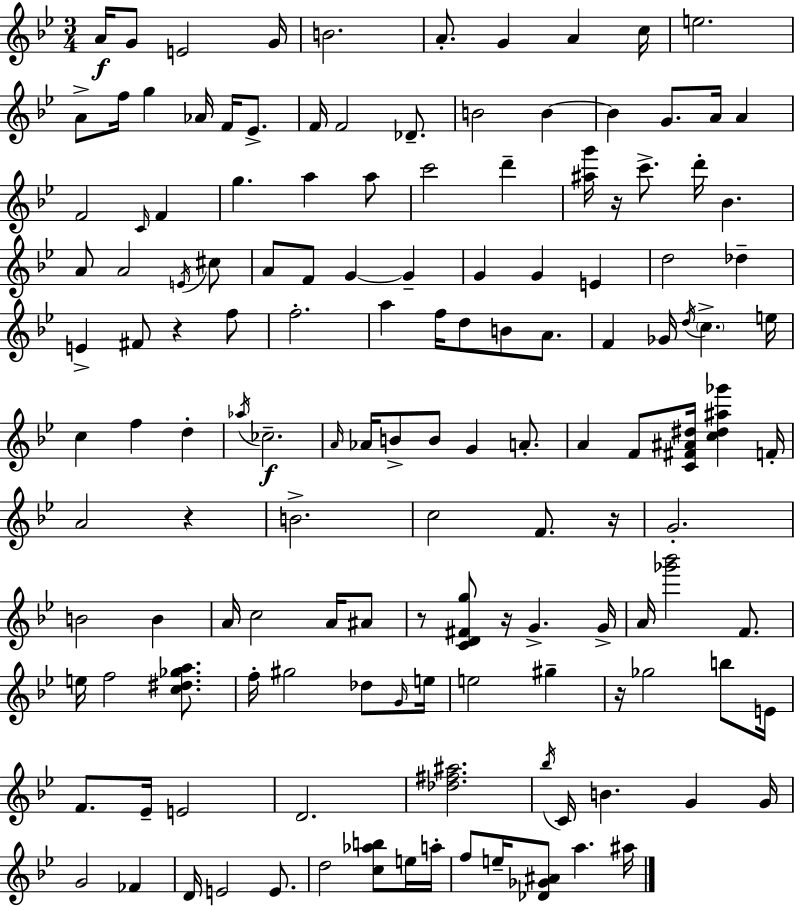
X:1
T:
M:3/4
L:1/8
K:Bb
!f!A/2 G =E4 G/2 | =B6 | .A3/2 G2 A2 c/2 | =e6 |
!accent!A f/2 g2 _A/2 F/2 !accent!E3/2 | F/2 F4 !tenuto!_D3/2 | =B4 =B2- | =B2 G3/2 A/2 A2 |
F4 {C/2} F2 | g3 a2 a | c'4 !tenuto!d'2 | [^ag']/2 z/2 !accent!c'3/2 .d'/2 B3 |
A A4 {/=E/2} ^c | A F G2- !tenuto!G2 | G2 G2 =E2 | d4 !tenuto!_d2 |
!accent!=E2 ^F z2 =f | .f6 | a2 f/2 d =B A3/2 | F2 _G/2 {/d/2} !accent!c3 =e/2 |
c2 f2 .d2 | {/_a/2} !f!!tenuto!_c6 | {A/2} _A/2 !accent!=B =B G2 .=A3/2 | A2 F [C^F^A^d]/2 [c^d^a_g']2 .=F/2 |
A4 z2 | !accent!=B6 | c4 F3/2 z/2 | .G6 |
=B4 =B2 | A/2 c4 A/2 ^A | z [CD^Fg] z/2 !accent!G3 !accent!G/2 | A/2 [_g'b']4 F3/2 |
=e/2 f4 [c^d_ga]3/2 | .f/2 ^g4 _d {=G/2} =e/2 | =e4 !tenuto!^g2 | z/2 _g4 =b =E/2 |
F3/2 !tenuto!E/2 =E4 | D6 | [_d^f^a]6 | {/b/2} C/2 =B3 G2 G/2 |
G4 _F2 | D/2 =E4 =E3/2 | d4 [c_a=b] =e/2 .=a/2 | f !tenuto!=e/2 [_D_G^A] =a3 ^a/2 |]